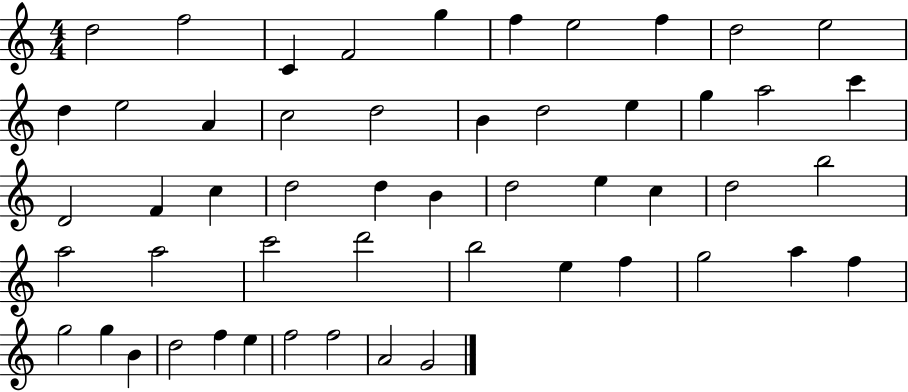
D5/h F5/h C4/q F4/h G5/q F5/q E5/h F5/q D5/h E5/h D5/q E5/h A4/q C5/h D5/h B4/q D5/h E5/q G5/q A5/h C6/q D4/h F4/q C5/q D5/h D5/q B4/q D5/h E5/q C5/q D5/h B5/h A5/h A5/h C6/h D6/h B5/h E5/q F5/q G5/h A5/q F5/q G5/h G5/q B4/q D5/h F5/q E5/q F5/h F5/h A4/h G4/h